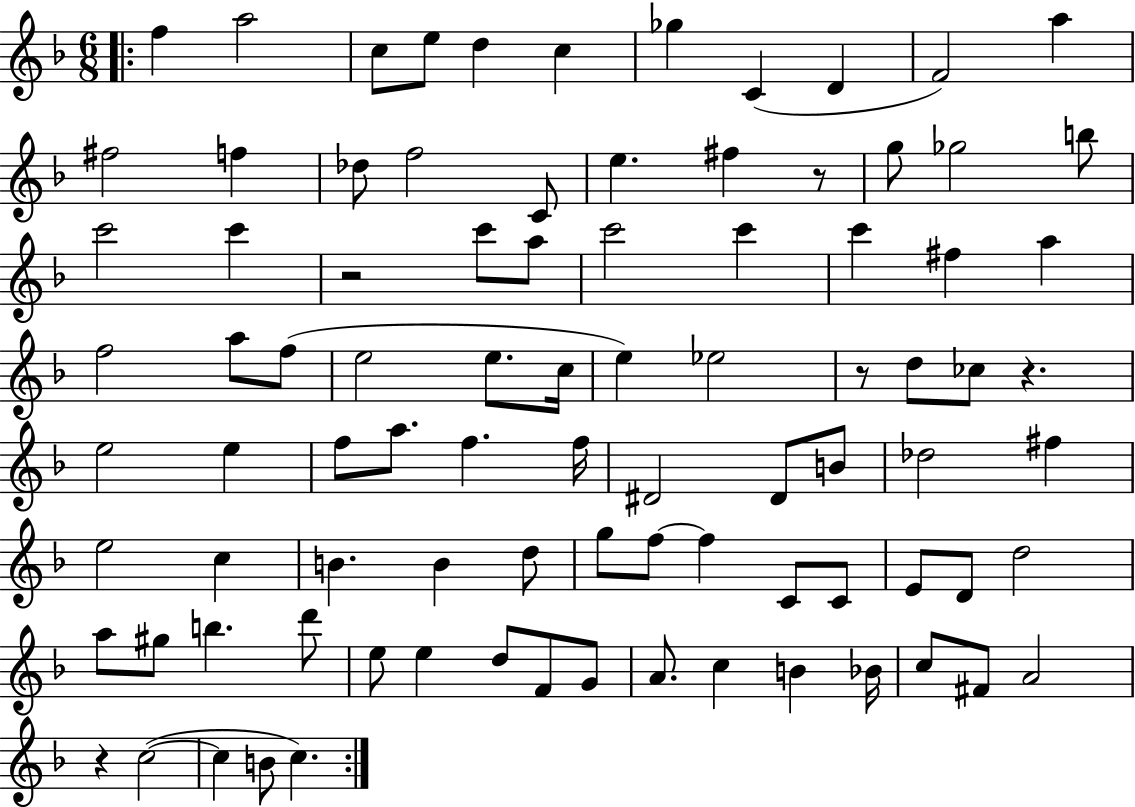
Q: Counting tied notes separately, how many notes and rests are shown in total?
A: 89